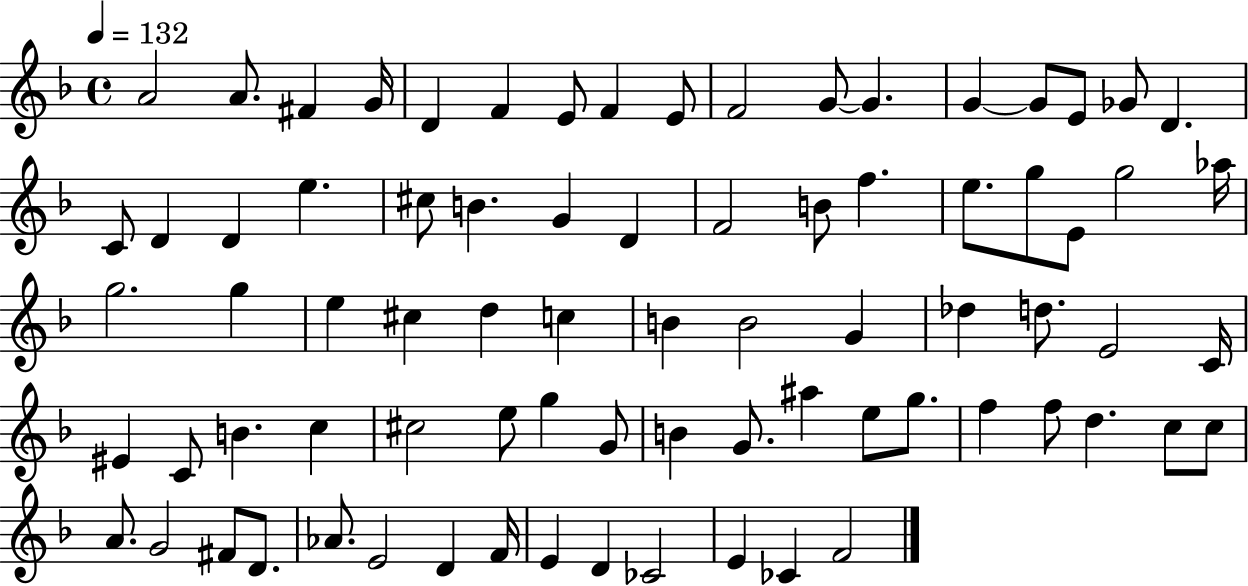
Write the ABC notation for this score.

X:1
T:
M:C
L:1/8
Q:1/4=132
K:F
A4 A3/2 ^F2 G/2 | D2 F2 E F2 E | F4 G- G3 | G2- G E _G D3 |
C D2 D2 e3 | ^c =B3 G2 D2 | F4 =B f3 | e3/2 g E g4 _a/2 |
g6 g2 | e2 ^c2 d2 =c2 | =B2 =B4 G2 | _d2 =d3/2 E4 C/2 |
^E2 C =B3 c2 | ^c4 e g2 G | =B2 G3/2 ^a2 e g3/2 | f2 f d3 c c |
A3/2 G4 ^F D3/2 | _A3/2 E4 D2 F/2 | E2 D2 _C4 | E2 _C2 F4 |]